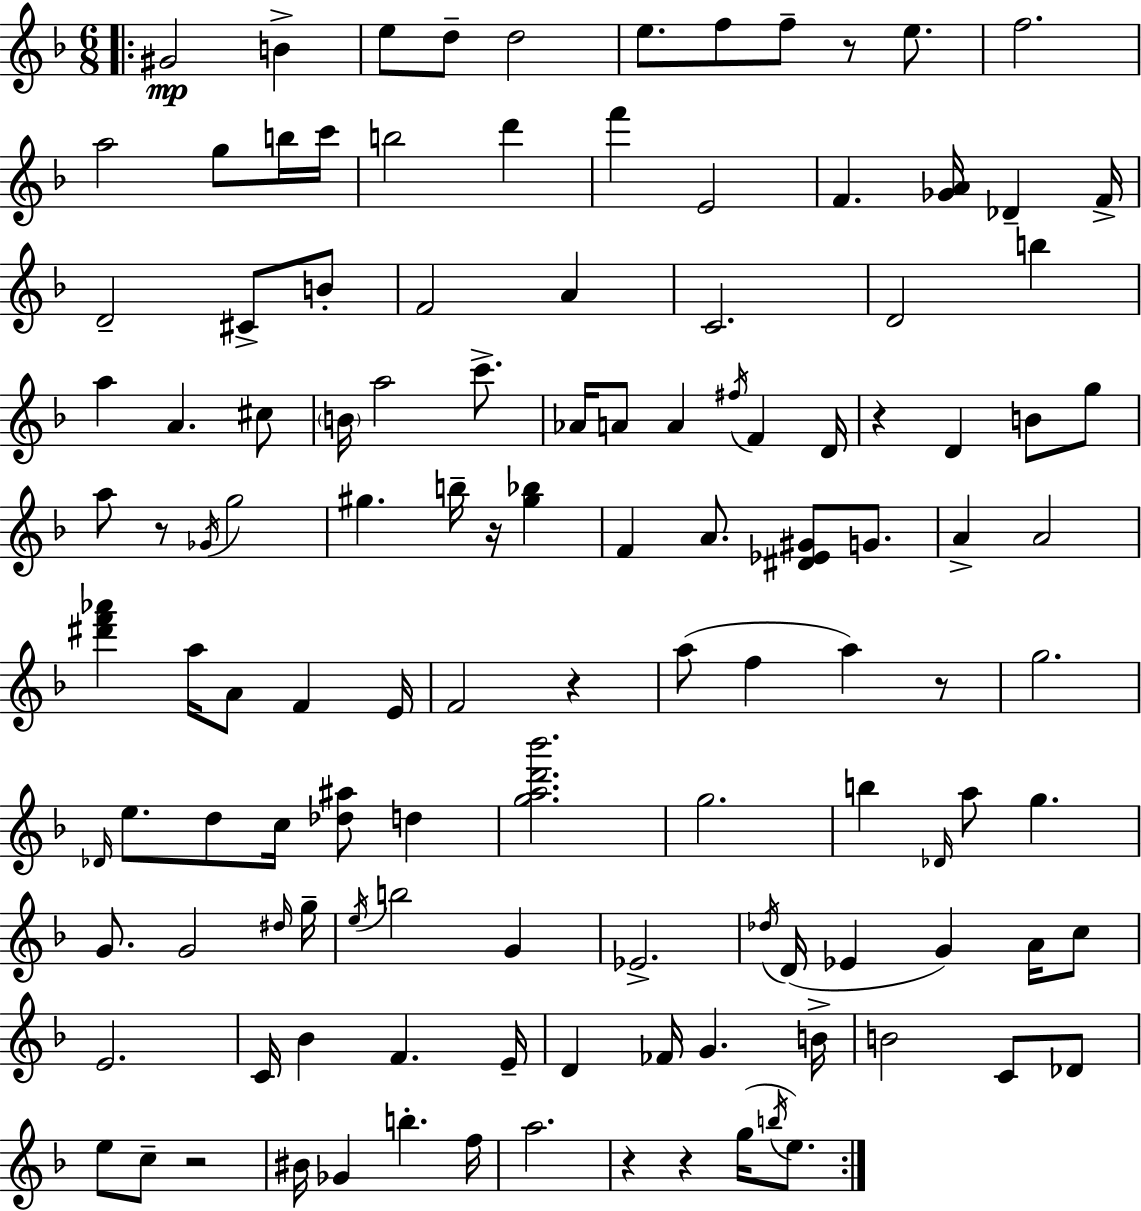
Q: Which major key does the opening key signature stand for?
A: F major